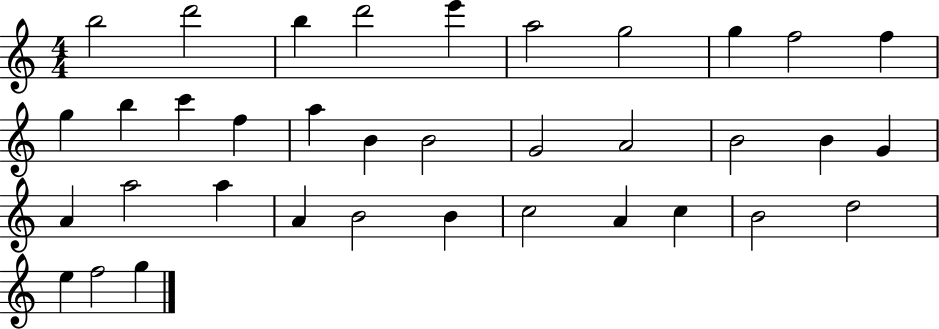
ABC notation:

X:1
T:
M:4/4
L:1/8
K:C
b4 d'4 | b2 d'4 e'2 | a4 g4 | g2 f4 f2 |
g2 b2 c'2 f2 | a2 B2 B4 | G4 A4 | B4 B2 G2 |
A2 a4 a2 | A2 B4 B2 | c4 A2 c2 | B4 d4 |
e2 f4 g2 |]